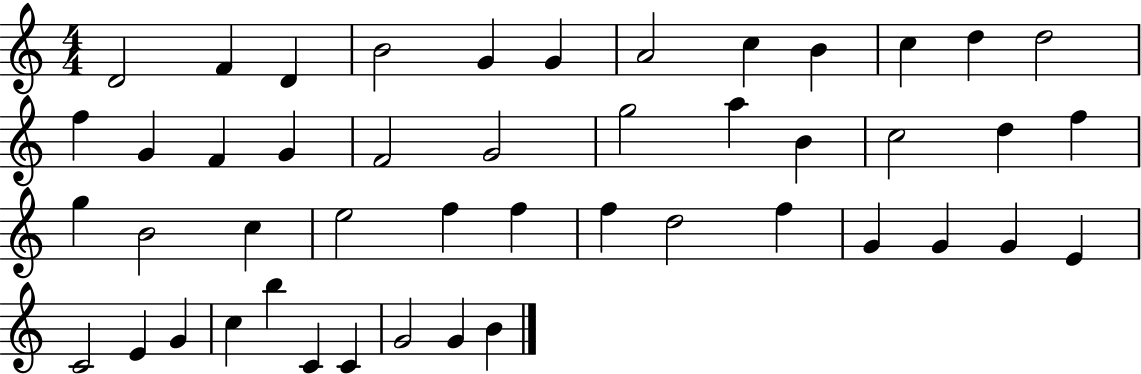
D4/h F4/q D4/q B4/h G4/q G4/q A4/h C5/q B4/q C5/q D5/q D5/h F5/q G4/q F4/q G4/q F4/h G4/h G5/h A5/q B4/q C5/h D5/q F5/q G5/q B4/h C5/q E5/h F5/q F5/q F5/q D5/h F5/q G4/q G4/q G4/q E4/q C4/h E4/q G4/q C5/q B5/q C4/q C4/q G4/h G4/q B4/q